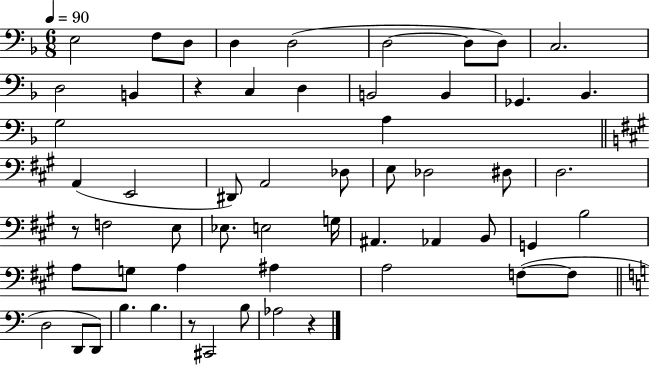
E3/h F3/e D3/e D3/q D3/h D3/h D3/e D3/e C3/h. D3/h B2/q R/q C3/q D3/q B2/h B2/q Gb2/q. Bb2/q. G3/h A3/q A2/q E2/h D#2/e A2/h Db3/e E3/e Db3/h D#3/e D3/h. R/e F3/h E3/e Eb3/e. E3/h G3/s A#2/q. Ab2/q B2/e G2/q B3/h A3/e G3/e A3/q A#3/q A3/h F3/e F3/e D3/h D2/e D2/e B3/q. B3/q. R/e C#2/h B3/e Ab3/h R/q